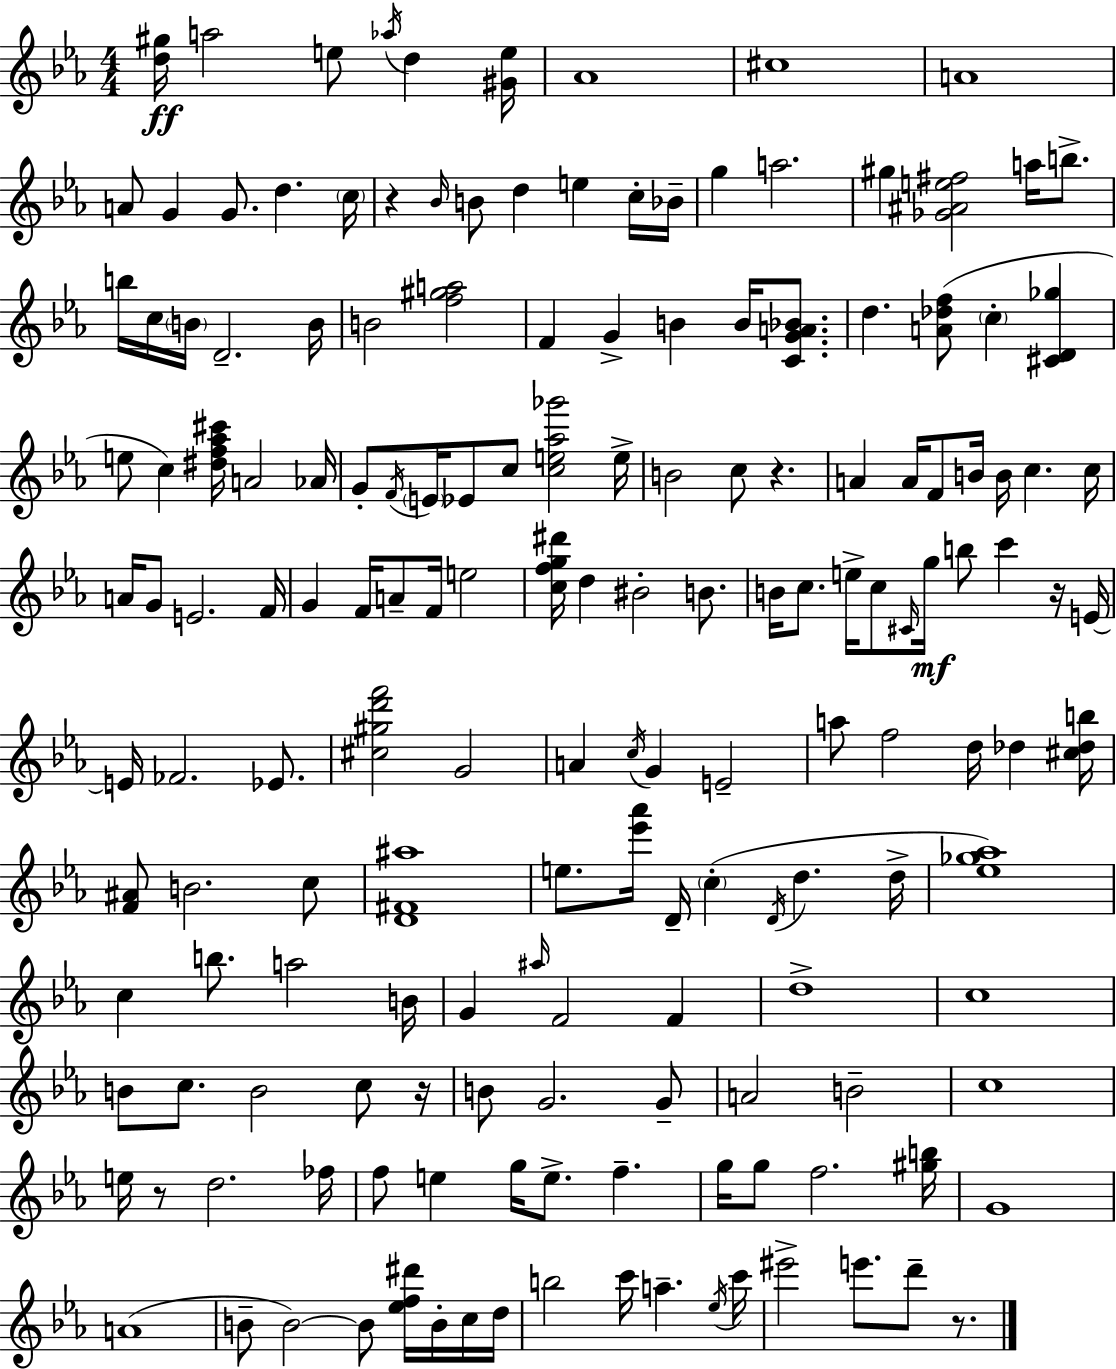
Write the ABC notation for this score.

X:1
T:
M:4/4
L:1/8
K:Cm
!ff![d^g]/2 =a4 =e {/_a/2} d2 [^G=e]/2 | A8 | ^c8 | =A8 |
=A G2 G3/2 d3 c/2 | z2 {B/2} =B d2 =e2 .c/2 !tenuto!_B/2 | g2 =a6 | ^g2 [_G^A=e^f]4 =a/2 !accent!=b3/2 |
=b/2 c/2 =B/2 !tenuto!D6 =B/2 | =B4 [f^g=a]4 | F2 !accent!G2 =B2 =B/2 [CG=A_B]3/2 | d3 ([=A_df] .c2 [^C=D_g]2 |
=e c2) [^dfa^c']/2 =A4 _A/2 | .G {/F/2} =E/2 _E c [c=ea_g']4 !accent!=e/2 | =B4 c z3 | =A2 =A/2 F =B/2 =B/2 c3 c/2 |
=A/2 G =E6 F/2 | G2 F/2 !tenuto!=A F/2 =e4 | [cfg^d']/2 =d2 .^B4 =B3/2 | =B/2 c3/2 !accent!=e/2 c {^C/2} !mf!g/2 =b =c'2 z/2 =E/2- |
=E/2 _F6 _E3/2 | [^c^gd'f']4 =G4 | =A2 {/c/2} G2 !tenuto!=E4 | =a f4 d/2 _d2 [^c_d=b]/2 |
[F^A] =B6 c | [D^F^a]8 | =e3/2 [_e'a']/2 !tenuto!D/2 (.c2 {/D/2} d3 !accent!d/2 | [e_ga]8) |
c2 =b3/2 =a4 =B/2 | G2 {^a/2} F4 F2 | !accent!d8 | c8 |
=B c3/2 =B4 c z/2 | =B G6 !tenuto!G | =A4 !tenuto!=B4 | c8 |
=e/2 z d6 _f/2 | f =e2 g/2 !accent!=e3/2 !tenuto!f3 | g/2 g f6 [^g=b]/2 | G8 |
(=A8 | !tenuto!=B =B4-) =B [ef^d']/2 .=B/2 c/2 =d/2 | =b4 c'/2 !tenuto!=a3 {/e/2} c'/2 | !accent!^e'4 =e'3/2 !tenuto!d' z3/2 |]